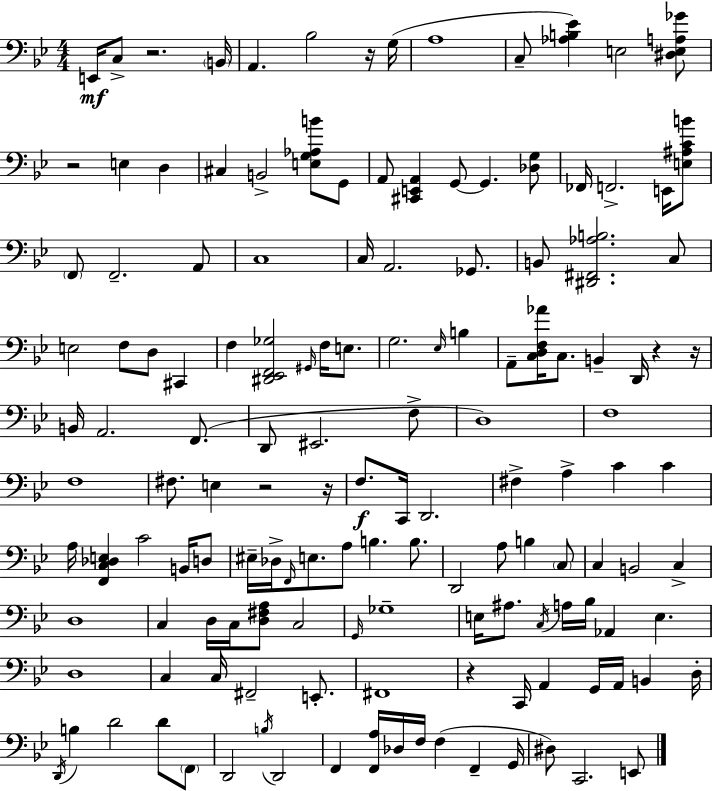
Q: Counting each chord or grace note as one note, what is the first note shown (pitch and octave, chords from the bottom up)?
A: E2